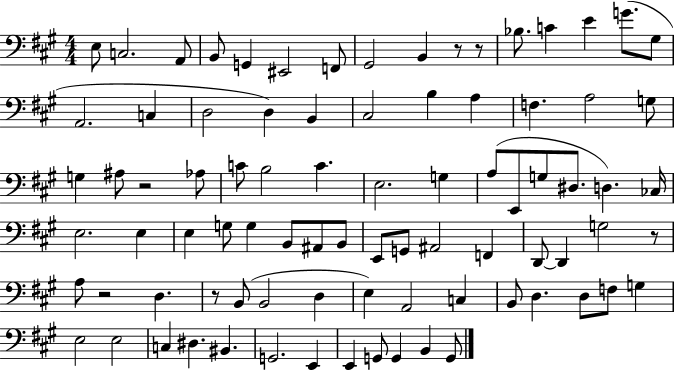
E3/e C3/h. A2/e B2/e G2/q E#2/h F2/e G#2/h B2/q R/e R/e Bb3/e. C4/q E4/q G4/e. G#3/e A2/h. C3/q D3/h D3/q B2/q C#3/h B3/q A3/q F3/q. A3/h G3/e G3/q A#3/e R/h Ab3/e C4/e B3/h C4/q. E3/h. G3/q A3/e E2/e G3/e D#3/e. D3/q. Cb3/s E3/h. E3/q E3/q G3/e G3/q B2/e A#2/e B2/e E2/e G2/e A#2/h F2/q D2/e D2/q G3/h R/e A3/e R/h D3/q. R/e B2/e B2/h D3/q E3/q A2/h C3/q B2/e D3/q. D3/e F3/e G3/q E3/h E3/h C3/q D#3/q. B#2/q. G2/h. E2/q E2/q G2/e G2/q B2/q G2/e